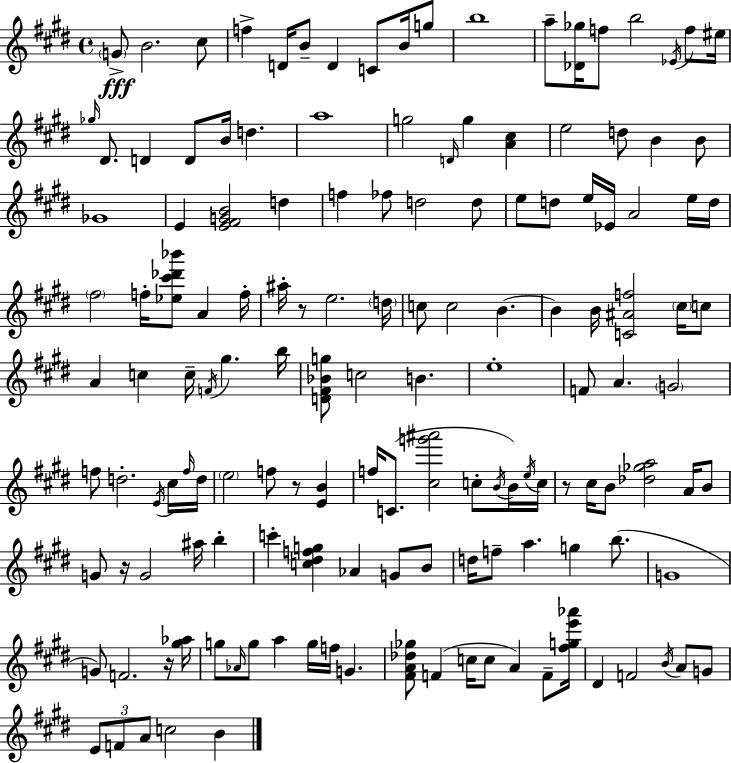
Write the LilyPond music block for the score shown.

{
  \clef treble
  \time 4/4
  \defaultTimeSignature
  \key e \major
  \parenthesize g'8->\fff b'2. cis''8 | f''4-> d'16 b'8-- d'4 c'8 b'16 g''8 | b''1 | a''8-- <des' ges''>16 f''8 b''2 \acciaccatura { ees'16 } f''8 eis''16 | \break \grace { ges''16 } dis'8. d'4 d'8 b'16 d''4. | a''1 | g''2 \grace { d'16 } g''4 <a' cis''>4 | e''2 d''8 b'4 b'8 | \break ges'1 | e'4 <e' fis' g' b'>2 d''4 | f''4 fes''8 d''2 d''8 | e''8 d''8 e''16 ees'16 a'2 e''16 d''16 | \break \parenthesize fis''2 f''16-. <ees'' cis''' des''' bes'''>8 a'4 f''16-. | ais''16-. r8 e''2. \parenthesize d''16 | c''8 c''2 b'4.~ | b'4 b'16 <c' ais' f''>2 \parenthesize cis''16 c''8 | \break a'4 c''4 c''16-- \acciaccatura { f'16 } gis''4. b''16 | <d' fis' bes' g''>8 c''2 b'4. | e''1-. | f'8 a'4. \parenthesize g'2 | \break f''8 d''2.-. \acciaccatura { e'16 } cis''16 \grace { f''16 } d''16 | \parenthesize e''2 f''8 r8 <e' b'>4 | f''16 c'8.( <cis'' g''' ais'''>2 c''8-. \acciaccatura { b'16 } b'16) \acciaccatura { e''16 } c''16 | r8 cis''16 b'8 <des'' ges'' a''>2 a'16 b'8 | \break g'8 r16 g'2 ais''16 b''4-. | c'''4-. <c'' dis'' f'' g''>4 aes'4 g'8 b'8 | d''16 f''8-- a''4. g''4 b''8.( | g'1 | \break g'8) f'2. r16 <gis'' aes''>16 | g''8 \grace { aes'16 } g''8 a''4 g''16 f''16 g'4. | <fis' a' des'' ges''>8 f'4( c''16 c''8 a'4) f'8-- <fis'' g'' e''' aes'''>16 | dis'4 f'2 \acciaccatura { b'16 } a'8 g'8 | \break \tuplet 3/2 { e'8 f'8 a'8 } c''2 b'4 | \bar "|."
}